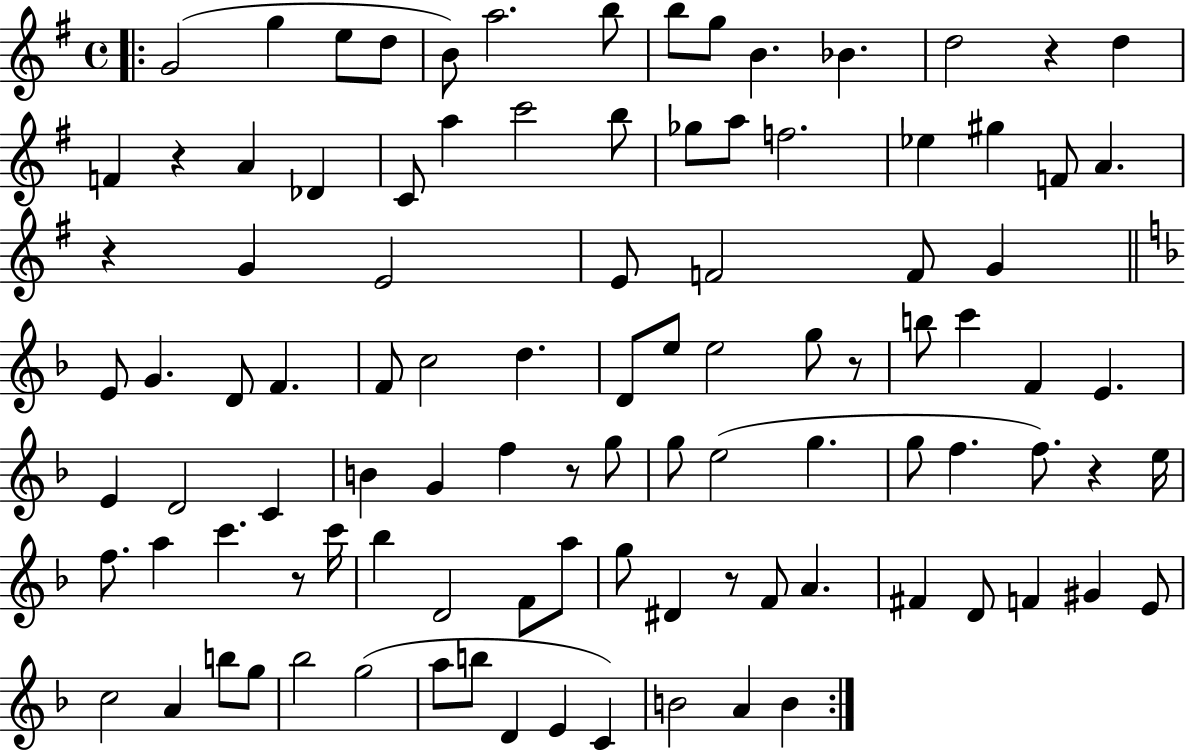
X:1
T:
M:C
L:1/8
K:G
|: (G4 g2 e d | B) a6 b | b g B3 _B3 | d4 z2 d2 |
=F2 z2 A2 _D2 | C a2 c'4 b | _g a =f6 | _e2 ^g2 =F A3 |
z2 G2 E4 | E =F4 =F G2 ||
K:F
E G3 D F3 | F c4 d3 | D e e4 g z | =b c'2 F2 E3 |
E2 D4 C2 | =B2 G2 f2 z g | g (e4 g3 | g f3 f3/2) z2 e/2 |
f3/2 a2 c'3 z c'/2 | b2 D4 F a | g ^D2 z F A3 | ^F2 D =F2 ^G2 E |
c4 A2 =b g | b4 (g4 | a =b D2 E2 C2) | =B4 A2 =B2 :|